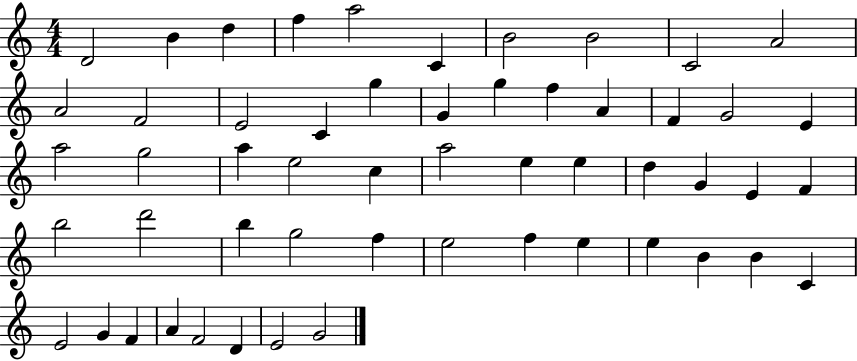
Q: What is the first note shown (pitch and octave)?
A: D4